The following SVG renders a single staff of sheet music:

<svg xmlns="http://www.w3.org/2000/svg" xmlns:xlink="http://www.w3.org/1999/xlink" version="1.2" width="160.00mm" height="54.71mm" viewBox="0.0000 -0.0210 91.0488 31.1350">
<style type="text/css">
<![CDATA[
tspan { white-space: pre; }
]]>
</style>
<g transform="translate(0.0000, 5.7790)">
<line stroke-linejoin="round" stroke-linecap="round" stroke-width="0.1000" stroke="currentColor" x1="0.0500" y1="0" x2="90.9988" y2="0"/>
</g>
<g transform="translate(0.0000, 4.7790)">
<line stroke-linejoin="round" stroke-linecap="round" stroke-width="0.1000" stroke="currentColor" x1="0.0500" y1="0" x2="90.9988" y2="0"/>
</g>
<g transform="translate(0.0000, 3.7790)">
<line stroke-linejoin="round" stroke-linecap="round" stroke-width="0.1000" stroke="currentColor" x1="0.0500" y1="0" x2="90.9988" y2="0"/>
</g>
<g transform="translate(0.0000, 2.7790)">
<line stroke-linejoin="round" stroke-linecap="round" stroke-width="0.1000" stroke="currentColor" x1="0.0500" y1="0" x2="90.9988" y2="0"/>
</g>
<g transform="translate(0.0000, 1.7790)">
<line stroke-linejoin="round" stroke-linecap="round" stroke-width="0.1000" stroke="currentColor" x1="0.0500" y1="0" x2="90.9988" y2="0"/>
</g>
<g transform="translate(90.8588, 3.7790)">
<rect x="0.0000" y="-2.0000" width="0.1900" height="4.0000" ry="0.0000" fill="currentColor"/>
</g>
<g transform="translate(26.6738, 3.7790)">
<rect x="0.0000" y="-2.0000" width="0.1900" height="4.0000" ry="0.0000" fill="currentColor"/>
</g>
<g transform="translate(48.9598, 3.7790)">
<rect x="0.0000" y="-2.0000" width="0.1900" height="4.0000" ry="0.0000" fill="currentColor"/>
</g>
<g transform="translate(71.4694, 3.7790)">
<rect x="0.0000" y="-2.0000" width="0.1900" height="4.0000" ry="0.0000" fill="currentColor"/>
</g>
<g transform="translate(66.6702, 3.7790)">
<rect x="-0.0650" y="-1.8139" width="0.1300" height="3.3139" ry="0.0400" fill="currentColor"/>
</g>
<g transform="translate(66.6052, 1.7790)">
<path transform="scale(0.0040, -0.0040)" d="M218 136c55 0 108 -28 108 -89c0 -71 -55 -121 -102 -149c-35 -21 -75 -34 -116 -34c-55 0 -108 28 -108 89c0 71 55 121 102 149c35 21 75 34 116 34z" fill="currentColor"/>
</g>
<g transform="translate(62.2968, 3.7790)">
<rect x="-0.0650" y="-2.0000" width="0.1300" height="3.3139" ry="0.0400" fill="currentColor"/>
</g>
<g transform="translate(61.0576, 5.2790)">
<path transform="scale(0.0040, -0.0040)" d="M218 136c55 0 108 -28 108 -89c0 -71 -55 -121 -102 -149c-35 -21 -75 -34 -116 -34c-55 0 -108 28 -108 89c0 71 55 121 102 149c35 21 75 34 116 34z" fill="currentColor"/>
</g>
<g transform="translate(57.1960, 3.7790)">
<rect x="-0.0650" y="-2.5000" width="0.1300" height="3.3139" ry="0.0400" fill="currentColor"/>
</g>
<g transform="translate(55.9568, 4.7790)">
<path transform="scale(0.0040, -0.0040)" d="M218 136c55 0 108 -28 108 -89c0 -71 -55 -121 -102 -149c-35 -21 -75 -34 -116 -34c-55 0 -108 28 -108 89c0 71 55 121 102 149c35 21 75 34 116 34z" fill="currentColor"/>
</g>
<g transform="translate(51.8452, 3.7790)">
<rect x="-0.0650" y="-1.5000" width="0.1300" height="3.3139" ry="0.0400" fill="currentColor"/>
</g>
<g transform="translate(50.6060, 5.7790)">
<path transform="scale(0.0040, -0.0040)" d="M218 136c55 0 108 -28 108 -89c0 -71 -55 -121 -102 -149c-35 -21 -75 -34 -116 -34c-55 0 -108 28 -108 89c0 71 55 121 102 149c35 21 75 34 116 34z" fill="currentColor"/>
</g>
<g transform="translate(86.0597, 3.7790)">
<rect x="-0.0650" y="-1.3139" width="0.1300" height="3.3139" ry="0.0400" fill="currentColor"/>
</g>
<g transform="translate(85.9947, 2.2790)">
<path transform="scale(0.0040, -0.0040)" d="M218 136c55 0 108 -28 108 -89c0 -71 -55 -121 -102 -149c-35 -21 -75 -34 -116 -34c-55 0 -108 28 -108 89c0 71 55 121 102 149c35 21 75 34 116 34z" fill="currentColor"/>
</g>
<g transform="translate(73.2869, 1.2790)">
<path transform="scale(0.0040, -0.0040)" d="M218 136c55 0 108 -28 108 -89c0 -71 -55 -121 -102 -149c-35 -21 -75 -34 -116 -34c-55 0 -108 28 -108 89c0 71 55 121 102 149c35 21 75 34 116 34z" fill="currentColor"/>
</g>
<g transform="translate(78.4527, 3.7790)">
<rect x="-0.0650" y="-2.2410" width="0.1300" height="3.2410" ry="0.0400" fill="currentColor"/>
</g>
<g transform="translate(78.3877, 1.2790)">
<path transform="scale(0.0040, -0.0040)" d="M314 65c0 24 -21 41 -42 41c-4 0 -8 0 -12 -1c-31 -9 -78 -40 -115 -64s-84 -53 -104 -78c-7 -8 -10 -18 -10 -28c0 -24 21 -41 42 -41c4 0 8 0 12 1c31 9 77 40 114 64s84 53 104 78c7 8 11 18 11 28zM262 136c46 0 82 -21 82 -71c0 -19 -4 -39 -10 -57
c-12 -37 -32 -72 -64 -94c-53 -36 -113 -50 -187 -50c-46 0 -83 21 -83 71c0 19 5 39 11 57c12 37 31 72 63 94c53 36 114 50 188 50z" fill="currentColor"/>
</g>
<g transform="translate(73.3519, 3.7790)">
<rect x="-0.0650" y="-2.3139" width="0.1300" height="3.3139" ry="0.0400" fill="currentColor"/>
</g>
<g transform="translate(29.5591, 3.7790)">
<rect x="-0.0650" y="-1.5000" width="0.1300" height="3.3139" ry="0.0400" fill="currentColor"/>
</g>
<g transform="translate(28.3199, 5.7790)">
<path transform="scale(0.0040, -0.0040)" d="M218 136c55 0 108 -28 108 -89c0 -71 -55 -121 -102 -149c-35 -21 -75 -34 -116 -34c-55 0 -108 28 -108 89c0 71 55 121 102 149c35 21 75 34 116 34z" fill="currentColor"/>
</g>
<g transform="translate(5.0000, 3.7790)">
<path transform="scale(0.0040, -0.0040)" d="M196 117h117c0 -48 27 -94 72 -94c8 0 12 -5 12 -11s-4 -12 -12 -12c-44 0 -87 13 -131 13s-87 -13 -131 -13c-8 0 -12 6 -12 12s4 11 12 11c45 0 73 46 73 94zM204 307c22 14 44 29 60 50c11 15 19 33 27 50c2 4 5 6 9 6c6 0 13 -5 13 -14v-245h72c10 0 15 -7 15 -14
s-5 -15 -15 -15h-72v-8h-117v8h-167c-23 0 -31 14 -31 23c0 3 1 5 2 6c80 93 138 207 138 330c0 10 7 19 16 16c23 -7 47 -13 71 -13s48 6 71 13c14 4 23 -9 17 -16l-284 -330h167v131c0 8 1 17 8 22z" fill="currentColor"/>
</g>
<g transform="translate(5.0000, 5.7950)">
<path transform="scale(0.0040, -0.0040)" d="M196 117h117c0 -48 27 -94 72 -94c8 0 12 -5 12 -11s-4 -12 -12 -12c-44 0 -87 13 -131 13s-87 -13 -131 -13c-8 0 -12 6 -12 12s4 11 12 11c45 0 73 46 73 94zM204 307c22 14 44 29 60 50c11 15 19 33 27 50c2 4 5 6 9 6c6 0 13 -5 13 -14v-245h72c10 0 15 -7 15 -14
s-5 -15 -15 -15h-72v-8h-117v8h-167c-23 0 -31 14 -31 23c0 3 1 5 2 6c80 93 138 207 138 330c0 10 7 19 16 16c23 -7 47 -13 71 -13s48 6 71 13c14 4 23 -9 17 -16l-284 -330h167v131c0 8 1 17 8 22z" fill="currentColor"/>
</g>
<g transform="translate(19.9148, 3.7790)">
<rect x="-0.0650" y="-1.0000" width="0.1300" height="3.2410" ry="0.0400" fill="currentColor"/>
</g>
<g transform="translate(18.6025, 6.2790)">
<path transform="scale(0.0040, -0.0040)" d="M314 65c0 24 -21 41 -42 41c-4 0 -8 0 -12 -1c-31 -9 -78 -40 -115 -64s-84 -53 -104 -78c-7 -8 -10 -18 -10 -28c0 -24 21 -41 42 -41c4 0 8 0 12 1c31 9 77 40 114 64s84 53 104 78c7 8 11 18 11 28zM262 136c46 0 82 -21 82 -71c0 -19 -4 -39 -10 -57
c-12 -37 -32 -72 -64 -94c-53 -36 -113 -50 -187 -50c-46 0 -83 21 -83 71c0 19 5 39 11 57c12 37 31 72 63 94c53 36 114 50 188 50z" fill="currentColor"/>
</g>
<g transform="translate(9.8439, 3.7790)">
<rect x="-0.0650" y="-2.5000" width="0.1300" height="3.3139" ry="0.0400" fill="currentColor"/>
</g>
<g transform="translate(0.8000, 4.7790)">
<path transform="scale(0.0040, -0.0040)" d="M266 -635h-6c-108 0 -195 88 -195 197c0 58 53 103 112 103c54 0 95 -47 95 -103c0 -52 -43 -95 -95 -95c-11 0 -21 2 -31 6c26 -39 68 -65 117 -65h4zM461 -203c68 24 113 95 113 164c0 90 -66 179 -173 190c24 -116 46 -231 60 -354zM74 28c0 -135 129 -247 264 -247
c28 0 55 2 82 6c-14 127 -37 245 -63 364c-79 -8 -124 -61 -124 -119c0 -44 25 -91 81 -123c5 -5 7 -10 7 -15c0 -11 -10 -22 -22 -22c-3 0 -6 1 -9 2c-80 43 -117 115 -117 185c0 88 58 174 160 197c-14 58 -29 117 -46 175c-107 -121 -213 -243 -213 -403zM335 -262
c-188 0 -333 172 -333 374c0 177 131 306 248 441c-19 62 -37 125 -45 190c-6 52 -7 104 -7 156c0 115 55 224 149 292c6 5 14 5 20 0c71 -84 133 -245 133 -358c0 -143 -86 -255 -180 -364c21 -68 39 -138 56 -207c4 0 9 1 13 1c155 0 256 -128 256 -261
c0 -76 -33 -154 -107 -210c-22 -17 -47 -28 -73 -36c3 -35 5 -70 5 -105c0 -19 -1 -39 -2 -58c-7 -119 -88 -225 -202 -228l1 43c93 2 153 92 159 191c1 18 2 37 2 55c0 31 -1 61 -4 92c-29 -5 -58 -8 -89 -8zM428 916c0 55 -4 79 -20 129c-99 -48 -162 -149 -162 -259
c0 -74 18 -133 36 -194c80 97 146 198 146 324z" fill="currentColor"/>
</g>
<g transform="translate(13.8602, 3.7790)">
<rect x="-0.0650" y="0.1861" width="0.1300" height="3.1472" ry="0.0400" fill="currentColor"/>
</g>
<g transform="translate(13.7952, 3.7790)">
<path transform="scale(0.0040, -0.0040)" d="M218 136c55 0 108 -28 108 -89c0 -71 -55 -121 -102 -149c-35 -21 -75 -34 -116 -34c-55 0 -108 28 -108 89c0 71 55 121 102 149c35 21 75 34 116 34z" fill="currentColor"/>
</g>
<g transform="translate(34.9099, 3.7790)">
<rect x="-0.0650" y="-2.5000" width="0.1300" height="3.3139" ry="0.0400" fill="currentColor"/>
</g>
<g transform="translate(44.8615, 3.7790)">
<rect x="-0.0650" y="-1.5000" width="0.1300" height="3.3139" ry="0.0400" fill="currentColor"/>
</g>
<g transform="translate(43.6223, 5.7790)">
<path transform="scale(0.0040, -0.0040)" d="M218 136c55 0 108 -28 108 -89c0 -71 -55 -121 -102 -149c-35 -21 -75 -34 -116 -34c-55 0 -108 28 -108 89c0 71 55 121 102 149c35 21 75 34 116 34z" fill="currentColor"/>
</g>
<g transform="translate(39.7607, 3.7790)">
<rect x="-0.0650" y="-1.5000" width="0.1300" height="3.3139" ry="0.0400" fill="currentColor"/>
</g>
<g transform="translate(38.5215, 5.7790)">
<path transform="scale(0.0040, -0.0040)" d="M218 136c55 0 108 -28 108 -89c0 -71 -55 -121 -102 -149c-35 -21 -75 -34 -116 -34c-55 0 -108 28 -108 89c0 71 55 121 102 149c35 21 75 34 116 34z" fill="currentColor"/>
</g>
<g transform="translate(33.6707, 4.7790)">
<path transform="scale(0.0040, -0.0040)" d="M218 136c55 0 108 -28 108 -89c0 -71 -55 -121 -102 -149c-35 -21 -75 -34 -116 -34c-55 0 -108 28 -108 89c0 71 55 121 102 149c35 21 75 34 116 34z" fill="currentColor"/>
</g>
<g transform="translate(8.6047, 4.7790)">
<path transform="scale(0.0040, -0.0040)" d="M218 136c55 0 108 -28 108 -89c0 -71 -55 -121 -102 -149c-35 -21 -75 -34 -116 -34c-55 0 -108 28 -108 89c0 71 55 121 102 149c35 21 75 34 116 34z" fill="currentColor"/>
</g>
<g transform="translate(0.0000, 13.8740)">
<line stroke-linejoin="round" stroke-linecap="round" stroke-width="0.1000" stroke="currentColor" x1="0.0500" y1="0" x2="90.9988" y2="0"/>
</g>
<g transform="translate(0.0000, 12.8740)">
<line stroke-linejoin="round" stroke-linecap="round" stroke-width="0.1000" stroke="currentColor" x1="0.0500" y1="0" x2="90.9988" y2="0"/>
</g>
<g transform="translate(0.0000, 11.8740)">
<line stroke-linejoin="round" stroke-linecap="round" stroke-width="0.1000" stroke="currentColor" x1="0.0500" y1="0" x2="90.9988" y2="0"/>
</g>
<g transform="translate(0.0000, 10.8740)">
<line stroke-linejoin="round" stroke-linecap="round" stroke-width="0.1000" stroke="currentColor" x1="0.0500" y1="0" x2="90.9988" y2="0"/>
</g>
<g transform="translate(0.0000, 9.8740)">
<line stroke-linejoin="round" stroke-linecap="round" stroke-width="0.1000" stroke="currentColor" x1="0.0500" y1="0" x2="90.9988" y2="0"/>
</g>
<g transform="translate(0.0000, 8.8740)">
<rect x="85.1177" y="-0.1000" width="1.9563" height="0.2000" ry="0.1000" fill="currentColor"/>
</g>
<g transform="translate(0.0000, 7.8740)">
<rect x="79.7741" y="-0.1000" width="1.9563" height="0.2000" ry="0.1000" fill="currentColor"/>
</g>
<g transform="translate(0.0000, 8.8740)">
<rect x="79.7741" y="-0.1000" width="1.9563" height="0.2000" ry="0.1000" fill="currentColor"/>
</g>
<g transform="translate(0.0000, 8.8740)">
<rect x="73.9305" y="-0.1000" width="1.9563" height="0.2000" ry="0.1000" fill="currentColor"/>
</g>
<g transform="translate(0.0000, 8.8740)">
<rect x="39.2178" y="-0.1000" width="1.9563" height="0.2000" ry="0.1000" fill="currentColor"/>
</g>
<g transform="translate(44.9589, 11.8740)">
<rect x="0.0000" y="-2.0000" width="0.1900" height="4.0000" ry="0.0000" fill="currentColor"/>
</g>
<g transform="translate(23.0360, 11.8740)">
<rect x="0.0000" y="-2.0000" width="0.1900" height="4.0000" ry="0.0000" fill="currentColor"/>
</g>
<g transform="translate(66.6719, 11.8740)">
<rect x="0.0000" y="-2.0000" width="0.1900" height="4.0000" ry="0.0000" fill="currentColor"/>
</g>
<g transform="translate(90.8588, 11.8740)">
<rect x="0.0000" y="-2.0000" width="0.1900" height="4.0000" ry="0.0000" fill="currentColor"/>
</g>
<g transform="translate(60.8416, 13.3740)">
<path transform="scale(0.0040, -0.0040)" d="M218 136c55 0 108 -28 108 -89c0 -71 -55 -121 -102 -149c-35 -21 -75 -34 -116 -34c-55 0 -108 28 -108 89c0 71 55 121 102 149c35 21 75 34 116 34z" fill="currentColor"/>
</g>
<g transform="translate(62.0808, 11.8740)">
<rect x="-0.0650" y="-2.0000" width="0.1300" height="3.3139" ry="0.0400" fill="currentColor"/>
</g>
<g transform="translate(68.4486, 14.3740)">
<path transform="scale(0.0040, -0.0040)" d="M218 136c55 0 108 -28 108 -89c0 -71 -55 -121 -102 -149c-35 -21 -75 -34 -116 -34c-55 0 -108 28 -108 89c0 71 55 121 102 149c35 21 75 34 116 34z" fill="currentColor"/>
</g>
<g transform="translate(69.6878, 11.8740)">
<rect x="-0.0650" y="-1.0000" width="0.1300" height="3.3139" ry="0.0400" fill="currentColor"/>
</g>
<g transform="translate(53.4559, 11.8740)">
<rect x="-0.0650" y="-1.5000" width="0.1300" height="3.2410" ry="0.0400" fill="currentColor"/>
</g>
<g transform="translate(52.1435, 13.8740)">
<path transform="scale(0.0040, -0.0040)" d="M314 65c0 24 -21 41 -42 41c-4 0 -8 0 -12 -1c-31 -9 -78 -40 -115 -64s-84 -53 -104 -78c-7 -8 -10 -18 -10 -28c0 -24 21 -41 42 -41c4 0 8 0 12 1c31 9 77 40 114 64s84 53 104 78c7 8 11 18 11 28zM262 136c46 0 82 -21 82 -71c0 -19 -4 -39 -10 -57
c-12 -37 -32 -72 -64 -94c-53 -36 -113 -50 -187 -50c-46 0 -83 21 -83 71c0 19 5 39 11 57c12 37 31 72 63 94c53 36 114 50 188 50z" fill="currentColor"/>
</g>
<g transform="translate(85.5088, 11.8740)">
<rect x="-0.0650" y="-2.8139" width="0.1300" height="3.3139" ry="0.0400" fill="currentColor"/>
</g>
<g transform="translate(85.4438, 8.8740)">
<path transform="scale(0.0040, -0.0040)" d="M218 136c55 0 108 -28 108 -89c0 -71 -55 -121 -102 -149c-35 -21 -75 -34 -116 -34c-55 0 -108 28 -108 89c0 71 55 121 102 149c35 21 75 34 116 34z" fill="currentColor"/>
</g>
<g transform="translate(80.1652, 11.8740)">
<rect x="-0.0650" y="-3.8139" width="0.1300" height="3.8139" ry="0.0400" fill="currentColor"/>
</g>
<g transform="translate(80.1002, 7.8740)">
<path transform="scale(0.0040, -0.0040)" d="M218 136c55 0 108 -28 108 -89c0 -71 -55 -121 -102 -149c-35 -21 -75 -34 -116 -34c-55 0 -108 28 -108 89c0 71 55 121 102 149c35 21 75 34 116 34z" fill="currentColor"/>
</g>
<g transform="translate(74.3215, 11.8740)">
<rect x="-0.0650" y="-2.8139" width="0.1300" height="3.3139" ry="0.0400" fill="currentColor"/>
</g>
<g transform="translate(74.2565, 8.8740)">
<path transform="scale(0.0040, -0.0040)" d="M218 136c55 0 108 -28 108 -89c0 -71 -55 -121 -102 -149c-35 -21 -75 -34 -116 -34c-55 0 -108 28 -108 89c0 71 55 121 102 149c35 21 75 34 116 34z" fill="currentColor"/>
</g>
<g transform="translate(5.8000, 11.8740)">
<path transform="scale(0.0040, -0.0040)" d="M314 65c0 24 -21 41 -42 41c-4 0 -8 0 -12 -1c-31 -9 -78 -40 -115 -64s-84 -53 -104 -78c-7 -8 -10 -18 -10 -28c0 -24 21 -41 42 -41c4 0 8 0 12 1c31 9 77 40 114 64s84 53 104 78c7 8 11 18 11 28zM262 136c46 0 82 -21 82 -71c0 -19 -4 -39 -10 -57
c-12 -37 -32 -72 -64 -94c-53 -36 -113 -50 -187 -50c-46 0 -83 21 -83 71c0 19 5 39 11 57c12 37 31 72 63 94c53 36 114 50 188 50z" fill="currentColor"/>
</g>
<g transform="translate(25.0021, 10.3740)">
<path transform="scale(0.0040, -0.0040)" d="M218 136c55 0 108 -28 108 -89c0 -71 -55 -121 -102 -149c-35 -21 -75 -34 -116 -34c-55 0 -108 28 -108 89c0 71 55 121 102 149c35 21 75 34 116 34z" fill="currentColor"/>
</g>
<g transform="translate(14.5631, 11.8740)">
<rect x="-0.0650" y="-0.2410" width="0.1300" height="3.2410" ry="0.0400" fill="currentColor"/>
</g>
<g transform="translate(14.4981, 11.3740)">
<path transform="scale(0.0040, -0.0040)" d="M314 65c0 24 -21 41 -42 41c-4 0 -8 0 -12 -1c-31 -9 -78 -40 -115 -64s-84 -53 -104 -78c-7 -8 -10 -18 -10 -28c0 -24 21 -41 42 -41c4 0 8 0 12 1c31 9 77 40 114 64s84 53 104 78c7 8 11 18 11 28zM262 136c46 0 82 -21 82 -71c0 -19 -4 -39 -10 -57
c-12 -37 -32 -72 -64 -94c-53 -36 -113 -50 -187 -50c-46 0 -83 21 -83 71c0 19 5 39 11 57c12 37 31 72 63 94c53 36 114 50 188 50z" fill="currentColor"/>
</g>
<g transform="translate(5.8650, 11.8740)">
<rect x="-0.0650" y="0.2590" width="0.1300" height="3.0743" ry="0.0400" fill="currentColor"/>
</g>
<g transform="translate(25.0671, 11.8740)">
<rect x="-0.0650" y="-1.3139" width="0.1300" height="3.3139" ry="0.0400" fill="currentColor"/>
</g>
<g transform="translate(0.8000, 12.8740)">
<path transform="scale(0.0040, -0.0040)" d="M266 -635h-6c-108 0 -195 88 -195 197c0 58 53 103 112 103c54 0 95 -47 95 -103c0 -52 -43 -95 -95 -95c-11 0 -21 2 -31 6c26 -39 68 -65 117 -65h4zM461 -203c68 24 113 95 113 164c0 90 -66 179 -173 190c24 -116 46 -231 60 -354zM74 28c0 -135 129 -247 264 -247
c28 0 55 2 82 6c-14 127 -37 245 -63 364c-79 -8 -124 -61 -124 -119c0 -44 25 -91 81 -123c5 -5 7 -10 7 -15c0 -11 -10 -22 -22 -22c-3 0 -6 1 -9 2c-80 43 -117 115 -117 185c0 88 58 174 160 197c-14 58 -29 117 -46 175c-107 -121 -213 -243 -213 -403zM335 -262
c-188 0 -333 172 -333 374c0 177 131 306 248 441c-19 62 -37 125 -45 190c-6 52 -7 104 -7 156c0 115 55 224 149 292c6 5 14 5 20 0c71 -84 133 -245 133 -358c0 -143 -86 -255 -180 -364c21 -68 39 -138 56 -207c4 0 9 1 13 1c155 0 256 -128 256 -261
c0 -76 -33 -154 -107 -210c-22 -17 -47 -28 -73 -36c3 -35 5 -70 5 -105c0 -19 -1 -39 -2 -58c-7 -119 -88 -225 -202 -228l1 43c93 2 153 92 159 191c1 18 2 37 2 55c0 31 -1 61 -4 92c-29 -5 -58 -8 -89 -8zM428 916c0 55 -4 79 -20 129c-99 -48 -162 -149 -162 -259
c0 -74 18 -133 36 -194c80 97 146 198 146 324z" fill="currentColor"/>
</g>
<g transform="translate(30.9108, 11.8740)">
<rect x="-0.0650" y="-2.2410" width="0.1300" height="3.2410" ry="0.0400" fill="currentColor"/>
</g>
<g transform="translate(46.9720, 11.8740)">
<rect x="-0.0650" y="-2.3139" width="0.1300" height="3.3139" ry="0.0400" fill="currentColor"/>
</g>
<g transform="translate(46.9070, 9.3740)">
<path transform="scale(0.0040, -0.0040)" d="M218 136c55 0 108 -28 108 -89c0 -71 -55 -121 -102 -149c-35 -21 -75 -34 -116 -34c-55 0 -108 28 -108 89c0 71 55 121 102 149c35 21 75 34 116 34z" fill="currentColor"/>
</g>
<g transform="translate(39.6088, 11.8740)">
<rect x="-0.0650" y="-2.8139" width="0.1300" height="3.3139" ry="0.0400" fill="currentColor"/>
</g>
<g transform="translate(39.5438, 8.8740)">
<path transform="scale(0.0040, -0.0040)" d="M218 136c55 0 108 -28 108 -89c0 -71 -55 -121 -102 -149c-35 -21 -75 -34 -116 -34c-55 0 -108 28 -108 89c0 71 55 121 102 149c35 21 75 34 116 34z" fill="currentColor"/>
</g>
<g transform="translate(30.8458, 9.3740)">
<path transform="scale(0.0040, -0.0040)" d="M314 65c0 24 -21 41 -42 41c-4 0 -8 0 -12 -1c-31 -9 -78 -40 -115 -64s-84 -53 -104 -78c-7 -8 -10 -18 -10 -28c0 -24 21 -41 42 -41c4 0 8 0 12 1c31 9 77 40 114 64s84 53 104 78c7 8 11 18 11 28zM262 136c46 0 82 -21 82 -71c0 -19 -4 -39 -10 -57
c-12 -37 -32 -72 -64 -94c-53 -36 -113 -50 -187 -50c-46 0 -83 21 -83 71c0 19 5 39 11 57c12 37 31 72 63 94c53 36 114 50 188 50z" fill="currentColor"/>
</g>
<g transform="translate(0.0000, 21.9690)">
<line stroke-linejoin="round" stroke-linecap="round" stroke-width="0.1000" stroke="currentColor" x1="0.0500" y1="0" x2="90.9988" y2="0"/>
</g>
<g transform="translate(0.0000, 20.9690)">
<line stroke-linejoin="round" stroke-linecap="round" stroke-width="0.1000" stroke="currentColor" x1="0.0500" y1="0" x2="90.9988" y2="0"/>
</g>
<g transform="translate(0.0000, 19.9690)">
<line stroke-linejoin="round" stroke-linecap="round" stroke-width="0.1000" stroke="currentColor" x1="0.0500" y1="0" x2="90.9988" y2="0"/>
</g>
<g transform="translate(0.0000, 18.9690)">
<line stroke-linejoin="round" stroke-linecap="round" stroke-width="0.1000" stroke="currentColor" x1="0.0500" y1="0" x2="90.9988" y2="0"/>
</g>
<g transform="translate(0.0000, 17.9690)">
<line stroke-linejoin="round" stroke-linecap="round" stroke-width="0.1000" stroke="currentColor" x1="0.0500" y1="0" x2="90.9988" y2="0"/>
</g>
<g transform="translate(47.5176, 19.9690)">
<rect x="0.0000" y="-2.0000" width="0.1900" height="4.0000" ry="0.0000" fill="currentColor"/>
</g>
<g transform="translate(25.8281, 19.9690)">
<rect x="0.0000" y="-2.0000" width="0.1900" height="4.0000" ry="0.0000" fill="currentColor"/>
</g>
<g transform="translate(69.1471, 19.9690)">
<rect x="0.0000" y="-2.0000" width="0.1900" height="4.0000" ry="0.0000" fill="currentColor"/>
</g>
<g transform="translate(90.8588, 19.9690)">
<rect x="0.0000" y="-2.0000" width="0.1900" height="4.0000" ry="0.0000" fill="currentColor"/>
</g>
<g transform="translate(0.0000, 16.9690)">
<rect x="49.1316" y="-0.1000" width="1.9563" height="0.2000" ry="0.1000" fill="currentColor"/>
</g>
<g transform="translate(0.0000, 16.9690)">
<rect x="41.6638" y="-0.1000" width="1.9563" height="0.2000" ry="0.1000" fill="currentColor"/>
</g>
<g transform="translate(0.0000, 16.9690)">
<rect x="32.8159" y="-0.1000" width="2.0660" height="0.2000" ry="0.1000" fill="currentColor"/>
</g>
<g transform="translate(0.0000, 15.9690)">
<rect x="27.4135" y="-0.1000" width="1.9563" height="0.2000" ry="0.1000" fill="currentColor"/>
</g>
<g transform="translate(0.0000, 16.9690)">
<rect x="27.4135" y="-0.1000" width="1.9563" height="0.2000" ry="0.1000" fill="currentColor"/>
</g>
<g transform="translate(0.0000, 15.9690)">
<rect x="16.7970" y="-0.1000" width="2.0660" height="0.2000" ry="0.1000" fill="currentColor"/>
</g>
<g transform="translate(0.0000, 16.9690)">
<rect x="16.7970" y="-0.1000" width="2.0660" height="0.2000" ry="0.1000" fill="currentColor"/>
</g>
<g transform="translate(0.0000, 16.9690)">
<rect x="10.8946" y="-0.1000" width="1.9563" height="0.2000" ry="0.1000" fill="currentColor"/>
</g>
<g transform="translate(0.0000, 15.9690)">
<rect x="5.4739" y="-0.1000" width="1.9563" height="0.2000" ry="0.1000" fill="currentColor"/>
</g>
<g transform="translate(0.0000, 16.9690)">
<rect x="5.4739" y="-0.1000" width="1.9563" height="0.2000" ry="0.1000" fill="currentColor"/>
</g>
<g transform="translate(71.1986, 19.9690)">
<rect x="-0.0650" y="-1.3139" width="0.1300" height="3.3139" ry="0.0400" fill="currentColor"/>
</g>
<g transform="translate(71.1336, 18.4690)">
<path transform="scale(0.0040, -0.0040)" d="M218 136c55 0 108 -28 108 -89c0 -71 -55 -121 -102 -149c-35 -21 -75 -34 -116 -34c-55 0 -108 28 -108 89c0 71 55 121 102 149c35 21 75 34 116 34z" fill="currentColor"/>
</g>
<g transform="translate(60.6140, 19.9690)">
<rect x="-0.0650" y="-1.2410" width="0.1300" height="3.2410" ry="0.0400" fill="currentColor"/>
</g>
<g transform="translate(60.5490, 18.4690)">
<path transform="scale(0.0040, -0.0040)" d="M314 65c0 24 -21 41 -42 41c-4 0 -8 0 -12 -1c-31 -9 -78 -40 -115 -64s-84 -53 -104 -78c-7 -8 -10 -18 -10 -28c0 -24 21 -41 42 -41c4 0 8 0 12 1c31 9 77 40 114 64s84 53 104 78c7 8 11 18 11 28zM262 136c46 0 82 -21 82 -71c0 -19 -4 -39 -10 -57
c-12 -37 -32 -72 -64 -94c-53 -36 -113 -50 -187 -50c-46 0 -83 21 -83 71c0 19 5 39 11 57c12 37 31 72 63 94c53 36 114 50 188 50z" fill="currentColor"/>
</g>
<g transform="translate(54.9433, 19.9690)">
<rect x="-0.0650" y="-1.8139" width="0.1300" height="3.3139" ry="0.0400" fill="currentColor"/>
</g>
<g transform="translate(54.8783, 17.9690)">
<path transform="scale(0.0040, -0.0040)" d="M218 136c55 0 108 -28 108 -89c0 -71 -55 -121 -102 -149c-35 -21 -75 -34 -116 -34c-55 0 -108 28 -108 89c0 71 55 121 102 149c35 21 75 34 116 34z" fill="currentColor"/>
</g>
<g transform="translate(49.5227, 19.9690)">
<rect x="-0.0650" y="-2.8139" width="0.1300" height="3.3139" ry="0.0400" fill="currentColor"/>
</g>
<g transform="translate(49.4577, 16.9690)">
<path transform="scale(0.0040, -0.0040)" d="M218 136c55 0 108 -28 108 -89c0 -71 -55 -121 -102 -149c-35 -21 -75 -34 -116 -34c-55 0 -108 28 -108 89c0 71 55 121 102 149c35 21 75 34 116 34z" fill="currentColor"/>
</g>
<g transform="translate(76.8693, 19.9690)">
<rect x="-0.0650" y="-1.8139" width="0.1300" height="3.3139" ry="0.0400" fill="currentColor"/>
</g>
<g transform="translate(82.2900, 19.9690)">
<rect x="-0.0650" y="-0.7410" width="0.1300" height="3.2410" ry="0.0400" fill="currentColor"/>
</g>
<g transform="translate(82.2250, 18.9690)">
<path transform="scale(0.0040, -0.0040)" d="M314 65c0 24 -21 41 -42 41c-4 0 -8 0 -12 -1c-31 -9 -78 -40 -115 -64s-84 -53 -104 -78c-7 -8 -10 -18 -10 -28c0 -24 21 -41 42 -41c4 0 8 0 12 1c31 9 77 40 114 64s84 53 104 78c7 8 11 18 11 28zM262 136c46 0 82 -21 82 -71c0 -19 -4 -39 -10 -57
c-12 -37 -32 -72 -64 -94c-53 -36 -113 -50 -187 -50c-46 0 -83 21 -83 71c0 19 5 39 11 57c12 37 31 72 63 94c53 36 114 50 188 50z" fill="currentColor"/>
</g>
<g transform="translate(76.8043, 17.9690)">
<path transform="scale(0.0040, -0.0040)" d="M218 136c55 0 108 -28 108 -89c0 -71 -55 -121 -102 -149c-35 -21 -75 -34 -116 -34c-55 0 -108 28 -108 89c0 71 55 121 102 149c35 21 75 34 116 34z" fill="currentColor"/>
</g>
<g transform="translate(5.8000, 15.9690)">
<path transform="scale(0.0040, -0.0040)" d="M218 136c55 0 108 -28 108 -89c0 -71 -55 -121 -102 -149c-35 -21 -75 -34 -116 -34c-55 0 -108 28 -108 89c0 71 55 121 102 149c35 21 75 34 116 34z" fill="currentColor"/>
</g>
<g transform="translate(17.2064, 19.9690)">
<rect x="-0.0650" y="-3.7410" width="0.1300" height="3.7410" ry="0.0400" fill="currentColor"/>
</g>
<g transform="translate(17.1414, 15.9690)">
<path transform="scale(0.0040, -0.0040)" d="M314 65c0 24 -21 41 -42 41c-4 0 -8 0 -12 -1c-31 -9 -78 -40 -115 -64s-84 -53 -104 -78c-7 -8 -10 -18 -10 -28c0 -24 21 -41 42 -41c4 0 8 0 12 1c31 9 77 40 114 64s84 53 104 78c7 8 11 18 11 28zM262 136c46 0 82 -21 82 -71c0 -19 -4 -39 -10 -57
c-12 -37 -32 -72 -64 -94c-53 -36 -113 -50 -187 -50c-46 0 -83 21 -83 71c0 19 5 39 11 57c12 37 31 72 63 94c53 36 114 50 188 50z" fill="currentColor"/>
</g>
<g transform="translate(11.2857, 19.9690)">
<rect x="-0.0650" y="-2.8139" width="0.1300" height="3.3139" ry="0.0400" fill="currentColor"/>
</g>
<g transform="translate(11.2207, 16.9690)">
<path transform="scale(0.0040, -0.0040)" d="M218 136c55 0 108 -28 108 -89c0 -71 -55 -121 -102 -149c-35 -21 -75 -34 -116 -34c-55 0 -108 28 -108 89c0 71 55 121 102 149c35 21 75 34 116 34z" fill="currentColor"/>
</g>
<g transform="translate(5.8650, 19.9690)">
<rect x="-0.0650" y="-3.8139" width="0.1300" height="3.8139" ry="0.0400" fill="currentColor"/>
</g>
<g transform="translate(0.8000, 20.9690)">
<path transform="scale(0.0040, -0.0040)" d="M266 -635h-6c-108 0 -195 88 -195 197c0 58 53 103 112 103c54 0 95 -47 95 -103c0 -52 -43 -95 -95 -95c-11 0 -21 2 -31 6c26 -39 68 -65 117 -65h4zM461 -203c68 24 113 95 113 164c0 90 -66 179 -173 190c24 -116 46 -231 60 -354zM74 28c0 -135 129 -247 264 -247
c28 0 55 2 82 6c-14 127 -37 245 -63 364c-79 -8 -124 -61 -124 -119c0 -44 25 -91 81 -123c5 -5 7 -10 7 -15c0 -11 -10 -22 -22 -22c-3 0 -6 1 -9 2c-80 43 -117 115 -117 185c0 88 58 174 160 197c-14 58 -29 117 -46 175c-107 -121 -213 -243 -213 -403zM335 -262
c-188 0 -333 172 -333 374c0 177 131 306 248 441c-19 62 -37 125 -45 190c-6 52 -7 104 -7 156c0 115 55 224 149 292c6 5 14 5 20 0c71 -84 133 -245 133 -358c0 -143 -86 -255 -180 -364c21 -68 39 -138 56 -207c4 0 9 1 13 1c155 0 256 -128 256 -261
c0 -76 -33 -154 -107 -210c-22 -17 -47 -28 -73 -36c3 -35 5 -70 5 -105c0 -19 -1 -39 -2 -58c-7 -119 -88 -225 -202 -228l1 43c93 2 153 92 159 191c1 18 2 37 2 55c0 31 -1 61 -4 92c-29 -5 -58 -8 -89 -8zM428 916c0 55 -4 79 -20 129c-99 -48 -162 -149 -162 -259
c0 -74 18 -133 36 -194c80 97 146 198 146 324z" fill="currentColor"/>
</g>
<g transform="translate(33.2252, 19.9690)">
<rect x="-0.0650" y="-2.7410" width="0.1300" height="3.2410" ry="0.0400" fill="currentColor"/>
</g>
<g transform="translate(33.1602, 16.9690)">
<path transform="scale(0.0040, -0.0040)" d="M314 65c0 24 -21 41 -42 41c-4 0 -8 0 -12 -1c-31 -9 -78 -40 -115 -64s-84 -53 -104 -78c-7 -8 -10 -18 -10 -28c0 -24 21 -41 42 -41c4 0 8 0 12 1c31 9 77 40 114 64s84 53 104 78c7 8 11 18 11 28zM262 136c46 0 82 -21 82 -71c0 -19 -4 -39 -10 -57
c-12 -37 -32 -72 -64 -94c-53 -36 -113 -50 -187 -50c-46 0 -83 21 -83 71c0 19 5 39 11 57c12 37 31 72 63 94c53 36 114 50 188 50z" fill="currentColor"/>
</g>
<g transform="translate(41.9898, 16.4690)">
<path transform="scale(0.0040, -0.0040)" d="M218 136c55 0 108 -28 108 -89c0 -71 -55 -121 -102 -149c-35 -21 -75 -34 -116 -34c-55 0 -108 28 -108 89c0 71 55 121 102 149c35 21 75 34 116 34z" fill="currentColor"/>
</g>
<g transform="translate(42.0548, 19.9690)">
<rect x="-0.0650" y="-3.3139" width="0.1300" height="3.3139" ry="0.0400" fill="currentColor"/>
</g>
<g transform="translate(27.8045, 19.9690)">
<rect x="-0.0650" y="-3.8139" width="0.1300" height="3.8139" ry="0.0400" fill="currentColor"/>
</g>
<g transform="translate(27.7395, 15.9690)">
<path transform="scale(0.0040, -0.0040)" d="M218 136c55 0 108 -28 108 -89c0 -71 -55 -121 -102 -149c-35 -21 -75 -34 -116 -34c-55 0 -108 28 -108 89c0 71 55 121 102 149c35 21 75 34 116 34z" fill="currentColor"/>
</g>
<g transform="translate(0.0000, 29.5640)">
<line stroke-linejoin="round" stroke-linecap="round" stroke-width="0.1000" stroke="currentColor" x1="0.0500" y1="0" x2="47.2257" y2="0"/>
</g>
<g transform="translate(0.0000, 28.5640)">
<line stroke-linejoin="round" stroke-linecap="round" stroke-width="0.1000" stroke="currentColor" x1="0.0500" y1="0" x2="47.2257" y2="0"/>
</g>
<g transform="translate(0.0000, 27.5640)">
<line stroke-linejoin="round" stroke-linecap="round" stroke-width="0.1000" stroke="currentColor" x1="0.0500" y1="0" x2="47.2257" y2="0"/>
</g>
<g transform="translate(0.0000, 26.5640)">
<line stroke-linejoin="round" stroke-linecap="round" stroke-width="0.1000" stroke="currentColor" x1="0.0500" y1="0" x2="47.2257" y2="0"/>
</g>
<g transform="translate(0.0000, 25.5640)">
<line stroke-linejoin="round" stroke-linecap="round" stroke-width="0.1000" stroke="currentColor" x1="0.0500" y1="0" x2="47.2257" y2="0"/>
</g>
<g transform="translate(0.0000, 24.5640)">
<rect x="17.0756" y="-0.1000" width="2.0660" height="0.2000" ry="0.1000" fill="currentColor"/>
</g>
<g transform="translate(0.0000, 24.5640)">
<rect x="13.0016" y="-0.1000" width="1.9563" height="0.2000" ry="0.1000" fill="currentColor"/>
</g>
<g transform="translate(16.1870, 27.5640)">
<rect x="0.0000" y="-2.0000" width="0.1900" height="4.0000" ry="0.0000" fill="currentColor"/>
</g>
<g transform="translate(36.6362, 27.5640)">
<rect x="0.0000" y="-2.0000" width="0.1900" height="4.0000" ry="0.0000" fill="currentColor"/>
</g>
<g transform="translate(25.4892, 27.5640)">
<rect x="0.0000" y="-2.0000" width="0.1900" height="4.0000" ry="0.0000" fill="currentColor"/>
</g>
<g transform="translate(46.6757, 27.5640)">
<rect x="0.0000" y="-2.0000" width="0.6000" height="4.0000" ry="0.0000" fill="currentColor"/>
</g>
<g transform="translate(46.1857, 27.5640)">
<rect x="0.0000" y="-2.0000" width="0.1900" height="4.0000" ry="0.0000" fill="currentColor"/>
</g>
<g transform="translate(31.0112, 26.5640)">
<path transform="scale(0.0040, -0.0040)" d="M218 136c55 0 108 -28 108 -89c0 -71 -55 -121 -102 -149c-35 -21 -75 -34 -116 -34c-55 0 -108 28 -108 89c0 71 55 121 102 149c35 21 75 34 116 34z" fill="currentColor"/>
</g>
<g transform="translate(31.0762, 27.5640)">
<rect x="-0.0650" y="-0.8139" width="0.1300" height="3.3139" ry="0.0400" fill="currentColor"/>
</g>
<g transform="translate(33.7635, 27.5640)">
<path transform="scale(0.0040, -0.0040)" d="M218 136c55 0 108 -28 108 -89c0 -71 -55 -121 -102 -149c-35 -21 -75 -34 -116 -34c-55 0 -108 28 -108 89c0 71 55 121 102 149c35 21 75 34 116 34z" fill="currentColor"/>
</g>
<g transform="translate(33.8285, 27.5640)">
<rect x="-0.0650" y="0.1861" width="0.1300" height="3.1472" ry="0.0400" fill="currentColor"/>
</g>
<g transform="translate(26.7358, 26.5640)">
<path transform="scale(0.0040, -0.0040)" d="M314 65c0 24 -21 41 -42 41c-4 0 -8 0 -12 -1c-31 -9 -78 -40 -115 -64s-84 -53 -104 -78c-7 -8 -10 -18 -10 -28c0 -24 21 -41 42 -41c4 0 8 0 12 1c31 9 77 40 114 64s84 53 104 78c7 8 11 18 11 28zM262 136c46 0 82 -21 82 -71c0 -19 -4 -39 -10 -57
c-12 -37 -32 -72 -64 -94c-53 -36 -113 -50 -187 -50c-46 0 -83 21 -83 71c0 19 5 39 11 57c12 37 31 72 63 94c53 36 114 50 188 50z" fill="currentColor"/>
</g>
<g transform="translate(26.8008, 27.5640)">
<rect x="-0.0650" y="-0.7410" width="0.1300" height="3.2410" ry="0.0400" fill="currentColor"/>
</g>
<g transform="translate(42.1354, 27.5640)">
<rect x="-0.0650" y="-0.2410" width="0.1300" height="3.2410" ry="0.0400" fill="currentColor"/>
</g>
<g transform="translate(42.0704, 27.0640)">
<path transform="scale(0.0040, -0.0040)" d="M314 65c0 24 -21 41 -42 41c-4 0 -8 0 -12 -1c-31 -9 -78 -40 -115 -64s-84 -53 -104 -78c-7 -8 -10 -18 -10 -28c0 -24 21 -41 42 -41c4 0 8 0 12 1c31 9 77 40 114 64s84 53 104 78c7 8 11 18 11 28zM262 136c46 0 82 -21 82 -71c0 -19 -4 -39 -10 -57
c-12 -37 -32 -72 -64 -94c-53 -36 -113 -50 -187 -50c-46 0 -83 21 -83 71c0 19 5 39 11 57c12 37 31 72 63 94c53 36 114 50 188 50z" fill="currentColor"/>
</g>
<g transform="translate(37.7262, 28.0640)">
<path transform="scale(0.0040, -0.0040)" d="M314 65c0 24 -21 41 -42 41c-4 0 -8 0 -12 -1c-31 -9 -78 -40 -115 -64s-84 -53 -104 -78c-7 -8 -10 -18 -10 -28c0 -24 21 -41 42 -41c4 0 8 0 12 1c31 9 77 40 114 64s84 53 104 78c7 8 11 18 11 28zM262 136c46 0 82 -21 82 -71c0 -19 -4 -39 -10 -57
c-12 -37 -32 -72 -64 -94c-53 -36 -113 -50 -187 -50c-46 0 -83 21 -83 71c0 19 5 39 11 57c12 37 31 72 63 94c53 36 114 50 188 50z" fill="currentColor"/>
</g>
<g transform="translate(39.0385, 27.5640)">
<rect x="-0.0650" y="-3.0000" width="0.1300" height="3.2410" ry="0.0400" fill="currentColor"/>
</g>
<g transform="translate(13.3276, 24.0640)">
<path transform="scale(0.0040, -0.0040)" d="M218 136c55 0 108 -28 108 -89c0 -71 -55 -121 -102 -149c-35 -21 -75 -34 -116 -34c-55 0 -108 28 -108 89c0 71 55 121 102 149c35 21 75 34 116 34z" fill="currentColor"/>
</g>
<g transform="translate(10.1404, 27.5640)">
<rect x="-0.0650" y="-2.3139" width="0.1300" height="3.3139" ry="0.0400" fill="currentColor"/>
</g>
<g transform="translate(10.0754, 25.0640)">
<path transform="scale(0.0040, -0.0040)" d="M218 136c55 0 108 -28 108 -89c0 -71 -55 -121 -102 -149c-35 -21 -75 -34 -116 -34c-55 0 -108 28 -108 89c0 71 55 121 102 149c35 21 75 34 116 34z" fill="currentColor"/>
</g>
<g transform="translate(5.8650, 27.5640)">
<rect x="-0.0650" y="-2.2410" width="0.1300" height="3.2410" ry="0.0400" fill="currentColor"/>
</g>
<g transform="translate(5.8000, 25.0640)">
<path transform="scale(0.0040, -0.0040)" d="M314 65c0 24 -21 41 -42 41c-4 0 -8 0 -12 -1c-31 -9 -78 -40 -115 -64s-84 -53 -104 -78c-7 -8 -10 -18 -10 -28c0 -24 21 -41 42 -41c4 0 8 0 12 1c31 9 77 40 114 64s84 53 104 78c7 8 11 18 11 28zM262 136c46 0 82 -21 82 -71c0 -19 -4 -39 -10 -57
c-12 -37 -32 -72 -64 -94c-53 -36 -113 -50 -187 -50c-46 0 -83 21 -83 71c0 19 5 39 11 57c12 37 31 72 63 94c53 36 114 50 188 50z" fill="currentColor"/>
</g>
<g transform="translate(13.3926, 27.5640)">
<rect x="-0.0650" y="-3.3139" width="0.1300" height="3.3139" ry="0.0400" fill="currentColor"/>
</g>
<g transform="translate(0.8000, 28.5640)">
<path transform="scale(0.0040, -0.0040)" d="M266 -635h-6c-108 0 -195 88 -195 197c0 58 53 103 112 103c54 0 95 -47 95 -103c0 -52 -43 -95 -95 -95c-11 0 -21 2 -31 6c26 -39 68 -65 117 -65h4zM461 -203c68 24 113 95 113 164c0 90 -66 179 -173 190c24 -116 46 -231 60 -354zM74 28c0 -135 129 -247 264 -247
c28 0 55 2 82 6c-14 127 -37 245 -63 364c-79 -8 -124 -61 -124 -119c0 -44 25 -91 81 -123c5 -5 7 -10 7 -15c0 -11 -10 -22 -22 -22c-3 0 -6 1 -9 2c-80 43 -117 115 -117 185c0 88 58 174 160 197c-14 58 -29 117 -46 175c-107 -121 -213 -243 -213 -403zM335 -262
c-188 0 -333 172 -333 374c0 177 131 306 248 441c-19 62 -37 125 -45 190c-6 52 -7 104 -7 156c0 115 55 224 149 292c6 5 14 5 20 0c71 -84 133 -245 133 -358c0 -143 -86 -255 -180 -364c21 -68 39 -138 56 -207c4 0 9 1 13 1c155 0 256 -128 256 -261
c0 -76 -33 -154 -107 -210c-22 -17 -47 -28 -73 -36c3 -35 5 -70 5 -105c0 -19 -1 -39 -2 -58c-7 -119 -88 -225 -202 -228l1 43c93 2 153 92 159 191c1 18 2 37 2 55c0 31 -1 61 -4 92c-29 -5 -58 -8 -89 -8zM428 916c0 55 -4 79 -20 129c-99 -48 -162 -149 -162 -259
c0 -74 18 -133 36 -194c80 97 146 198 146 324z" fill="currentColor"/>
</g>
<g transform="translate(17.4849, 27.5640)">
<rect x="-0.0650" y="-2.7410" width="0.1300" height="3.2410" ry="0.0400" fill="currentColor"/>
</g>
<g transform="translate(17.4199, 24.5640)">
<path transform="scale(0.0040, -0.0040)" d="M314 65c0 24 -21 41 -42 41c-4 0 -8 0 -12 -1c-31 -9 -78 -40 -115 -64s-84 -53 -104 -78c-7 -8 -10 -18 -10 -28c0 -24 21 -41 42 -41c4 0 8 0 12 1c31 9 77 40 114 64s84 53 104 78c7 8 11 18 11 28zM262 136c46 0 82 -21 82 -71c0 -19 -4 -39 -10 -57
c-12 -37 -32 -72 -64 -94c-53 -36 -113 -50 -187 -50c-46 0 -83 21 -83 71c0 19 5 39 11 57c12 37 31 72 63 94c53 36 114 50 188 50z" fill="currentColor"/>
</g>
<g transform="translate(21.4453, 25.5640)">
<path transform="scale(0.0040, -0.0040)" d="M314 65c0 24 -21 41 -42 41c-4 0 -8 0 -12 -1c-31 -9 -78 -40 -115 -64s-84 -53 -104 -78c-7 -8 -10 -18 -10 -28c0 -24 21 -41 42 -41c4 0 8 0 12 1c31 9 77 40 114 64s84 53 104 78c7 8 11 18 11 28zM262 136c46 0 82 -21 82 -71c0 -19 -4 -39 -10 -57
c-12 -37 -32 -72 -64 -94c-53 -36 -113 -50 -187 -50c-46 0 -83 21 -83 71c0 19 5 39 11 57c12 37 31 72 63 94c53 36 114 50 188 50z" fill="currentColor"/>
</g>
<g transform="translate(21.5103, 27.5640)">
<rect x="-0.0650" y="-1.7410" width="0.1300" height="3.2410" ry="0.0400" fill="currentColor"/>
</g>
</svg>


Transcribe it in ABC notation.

X:1
T:
M:4/4
L:1/8
K:C
G2 B2 D4 | E2 G2 E2 E2 | E2 G2 F2 f2 | g2 g4 e2 |
B4 c4 | e2 g4 a2 | g2 E4 F2 | D2 a2 c'2 a2 |
c'2 a2 c'4 | c'2 a4 b2 | a2 f2 e4 | e2 f2 d4 |
g4 g2 b2 | a4 f4 | d4 d2 B2 | A4 c4 |]